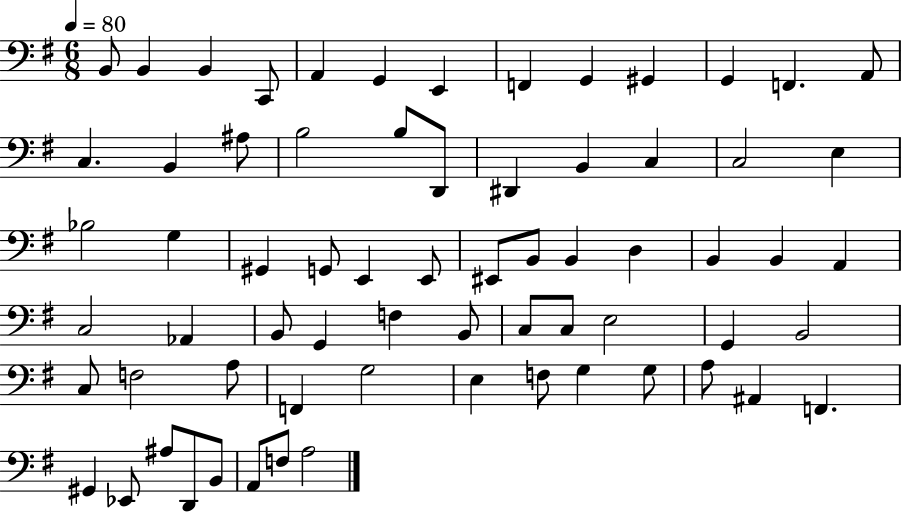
{
  \clef bass
  \numericTimeSignature
  \time 6/8
  \key g \major
  \tempo 4 = 80
  b,8 b,4 b,4 c,8 | a,4 g,4 e,4 | f,4 g,4 gis,4 | g,4 f,4. a,8 | \break c4. b,4 ais8 | b2 b8 d,8 | dis,4 b,4 c4 | c2 e4 | \break bes2 g4 | gis,4 g,8 e,4 e,8 | eis,8 b,8 b,4 d4 | b,4 b,4 a,4 | \break c2 aes,4 | b,8 g,4 f4 b,8 | c8 c8 e2 | g,4 b,2 | \break c8 f2 a8 | f,4 g2 | e4 f8 g4 g8 | a8 ais,4 f,4. | \break gis,4 ees,8 ais8 d,8 b,8 | a,8 f8 a2 | \bar "|."
}